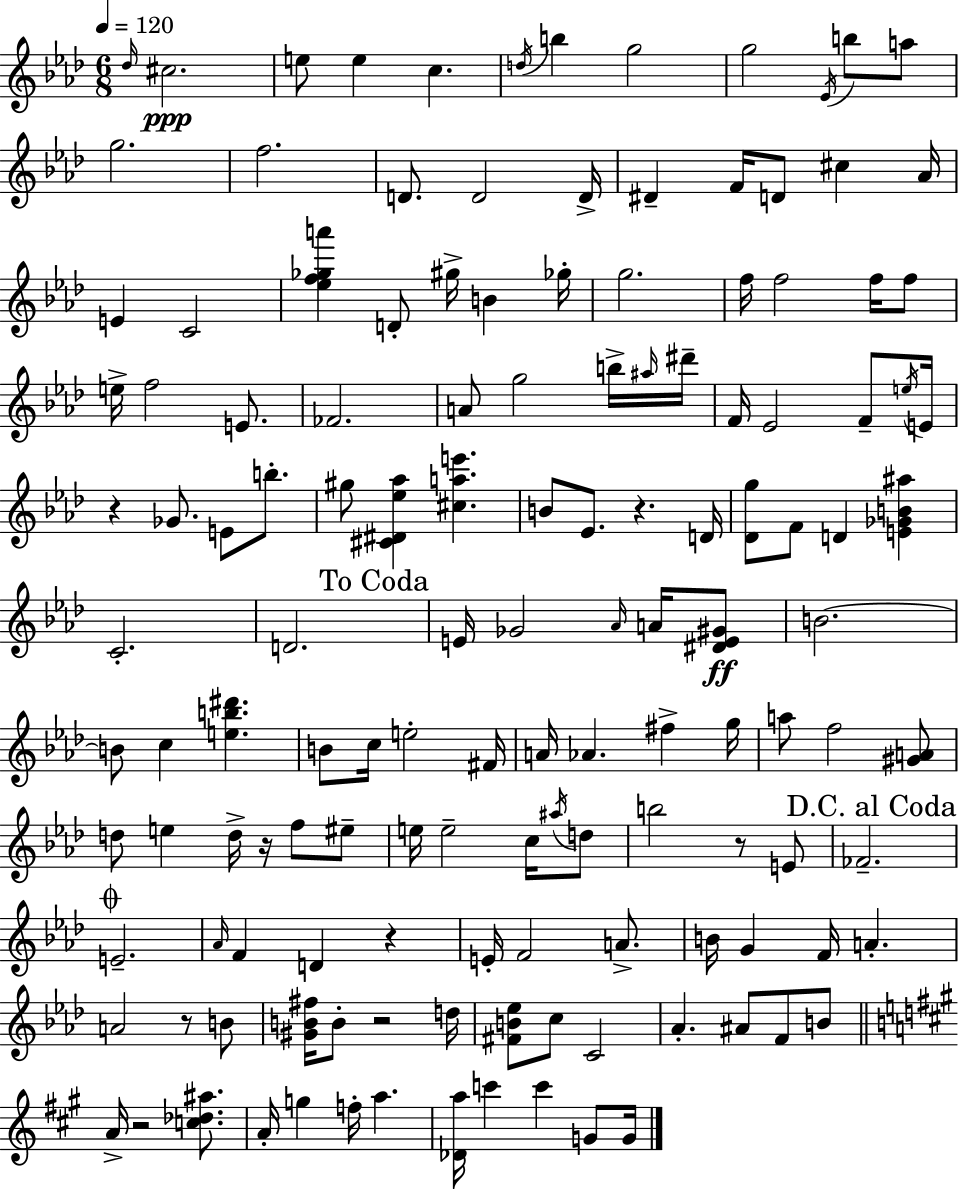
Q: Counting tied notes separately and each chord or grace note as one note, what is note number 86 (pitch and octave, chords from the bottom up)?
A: D5